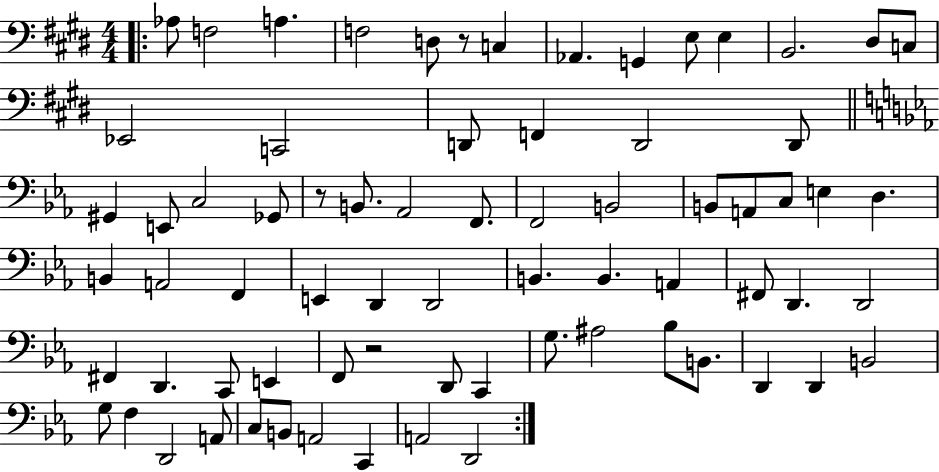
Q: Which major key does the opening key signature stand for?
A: E major